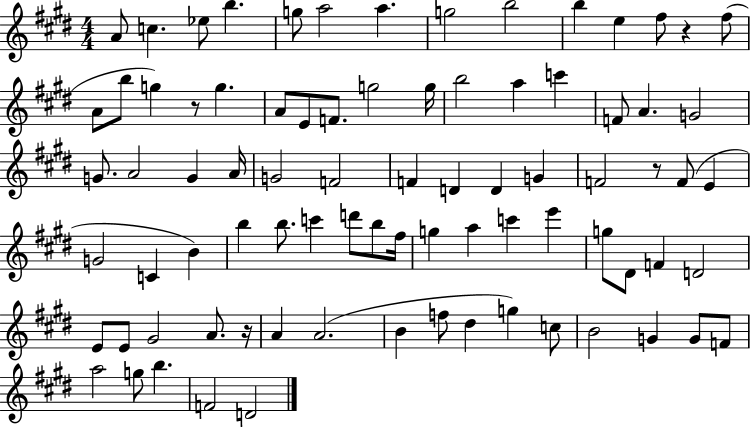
{
  \clef treble
  \numericTimeSignature
  \time 4/4
  \key e \major
  a'8 c''4. ees''8 b''4. | g''8 a''2 a''4. | g''2 b''2 | b''4 e''4 fis''8 r4 fis''8( | \break a'8 b''8 g''4) r8 g''4. | a'8 e'8 f'8. g''2 g''16 | b''2 a''4 c'''4 | f'8 a'4. g'2 | \break g'8. a'2 g'4 a'16 | g'2 f'2 | f'4 d'4 d'4 g'4 | f'2 r8 f'8( e'4 | \break g'2 c'4 b'4) | b''4 b''8. c'''4 d'''8 b''8 fis''16 | g''4 a''4 c'''4 e'''4 | g''8 dis'8 f'4 d'2 | \break e'8 e'8 gis'2 a'8. r16 | a'4 a'2.( | b'4 f''8 dis''4 g''4) c''8 | b'2 g'4 g'8 f'8 | \break a''2 g''8 b''4. | f'2 d'2 | \bar "|."
}